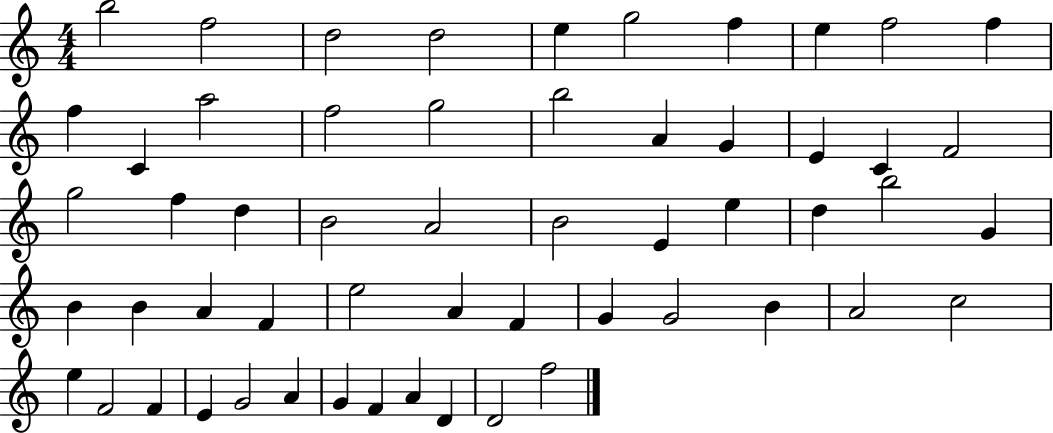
B5/h F5/h D5/h D5/h E5/q G5/h F5/q E5/q F5/h F5/q F5/q C4/q A5/h F5/h G5/h B5/h A4/q G4/q E4/q C4/q F4/h G5/h F5/q D5/q B4/h A4/h B4/h E4/q E5/q D5/q B5/h G4/q B4/q B4/q A4/q F4/q E5/h A4/q F4/q G4/q G4/h B4/q A4/h C5/h E5/q F4/h F4/q E4/q G4/h A4/q G4/q F4/q A4/q D4/q D4/h F5/h